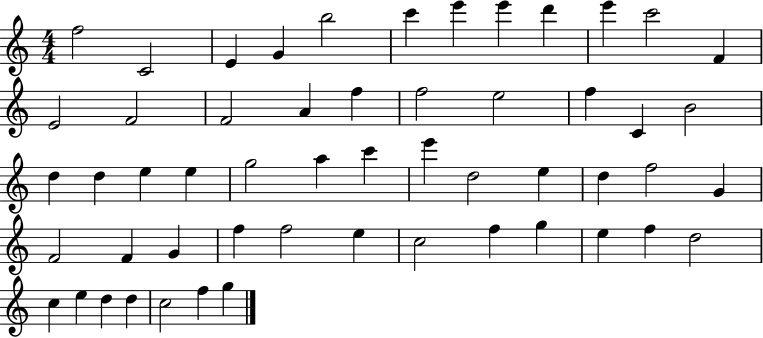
{
  \clef treble
  \numericTimeSignature
  \time 4/4
  \key c \major
  f''2 c'2 | e'4 g'4 b''2 | c'''4 e'''4 e'''4 d'''4 | e'''4 c'''2 f'4 | \break e'2 f'2 | f'2 a'4 f''4 | f''2 e''2 | f''4 c'4 b'2 | \break d''4 d''4 e''4 e''4 | g''2 a''4 c'''4 | e'''4 d''2 e''4 | d''4 f''2 g'4 | \break f'2 f'4 g'4 | f''4 f''2 e''4 | c''2 f''4 g''4 | e''4 f''4 d''2 | \break c''4 e''4 d''4 d''4 | c''2 f''4 g''4 | \bar "|."
}